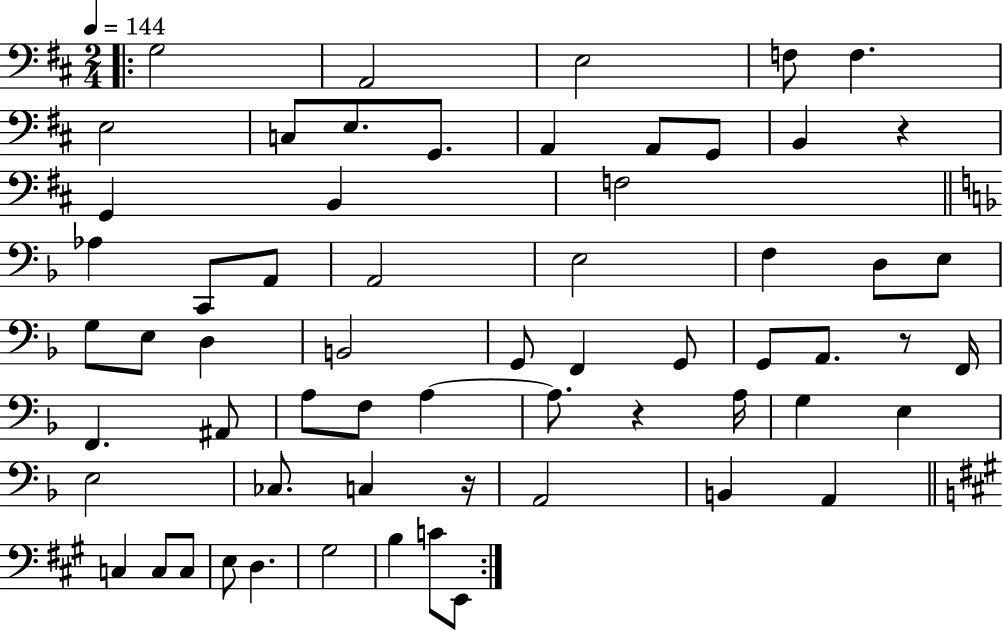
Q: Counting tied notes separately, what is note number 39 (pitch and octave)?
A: A3